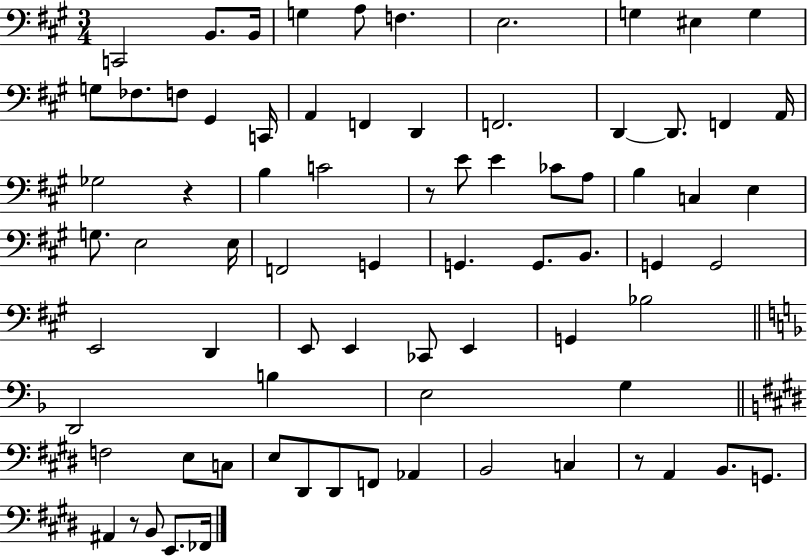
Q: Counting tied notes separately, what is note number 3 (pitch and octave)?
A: B2